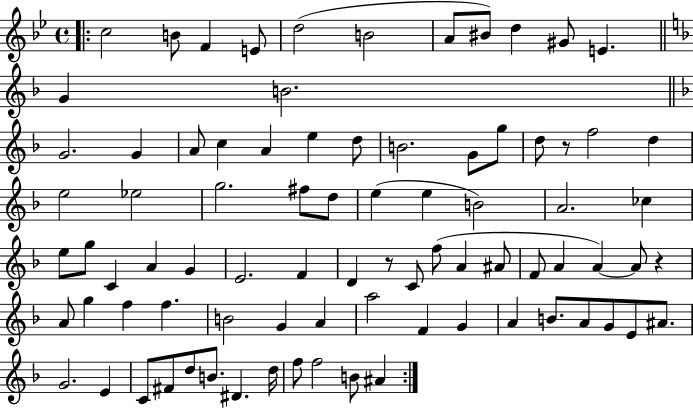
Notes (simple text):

C5/h B4/e F4/q E4/e D5/h B4/h A4/e B#4/e D5/q G#4/e E4/q. G4/q B4/h. G4/h. G4/q A4/e C5/q A4/q E5/q D5/e B4/h. G4/e G5/e D5/e R/e F5/h D5/q E5/h Eb5/h G5/h. F#5/e D5/e E5/q E5/q B4/h A4/h. Cb5/q E5/e G5/e C4/q A4/q G4/q E4/h. F4/q D4/q R/e C4/e F5/e A4/q A#4/e F4/e A4/q A4/q A4/e R/q A4/e G5/q F5/q F5/q. B4/h G4/q A4/q A5/h F4/q G4/q A4/q B4/e. A4/e G4/e E4/e A#4/e. G4/h. E4/q C4/e F#4/e D5/e B4/e. D#4/q. D5/s F5/e F5/h B4/e A#4/q